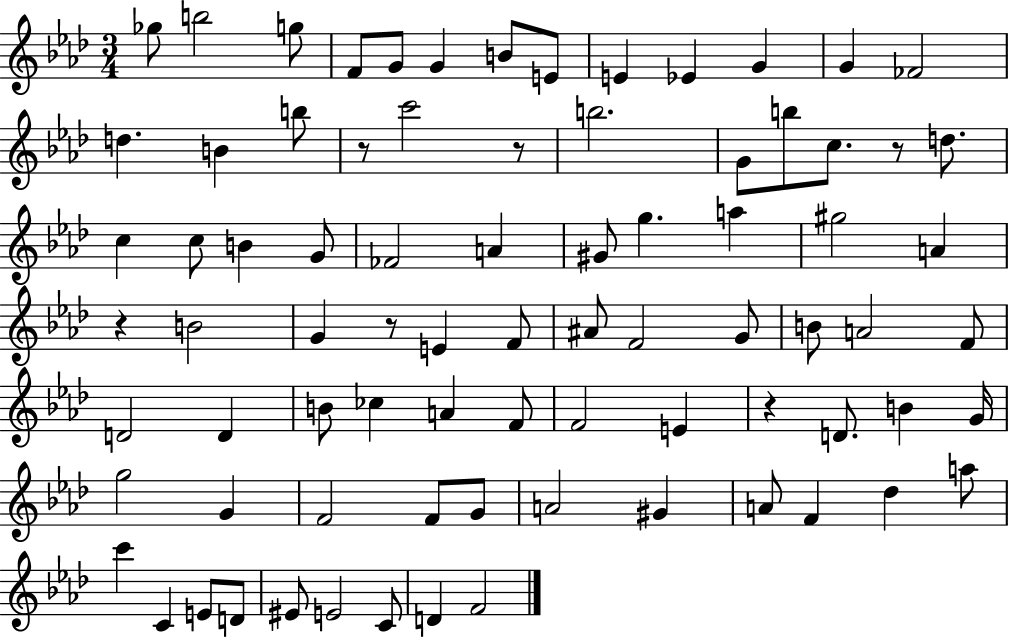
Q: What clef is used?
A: treble